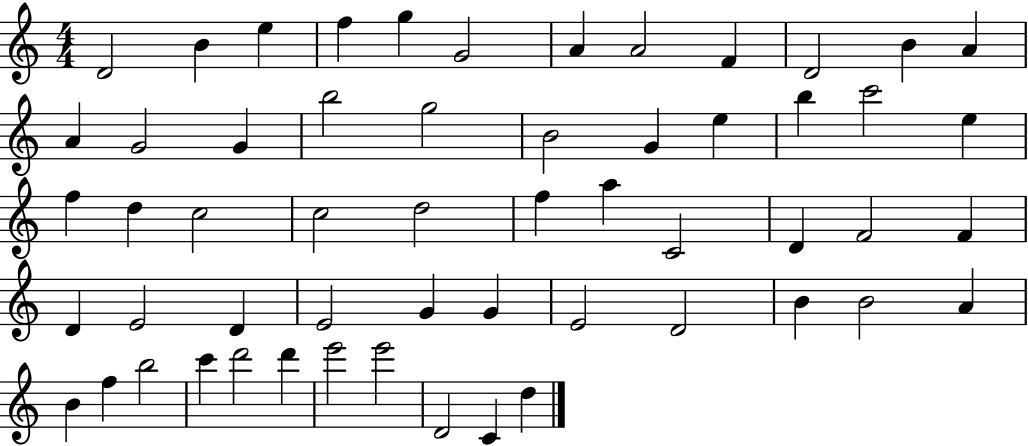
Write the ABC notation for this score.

X:1
T:
M:4/4
L:1/8
K:C
D4 B2 e2 | f2 g2 G4 | A2 A4 F2 | D4 B2 A2 |
A2 G4 G2 | b4 g4 | B4 G2 e2 | b2 c'4 e2 |
f2 d2 c4 | c4 d4 | f2 a2 C4 | D2 F4 F2 |
D2 E4 D2 | E4 G2 G2 | E4 D4 | B2 B4 A2 |
B2 f2 b4 | c'2 d'4 d'2 | e'4 e'4 | D4 C2 d2 |]